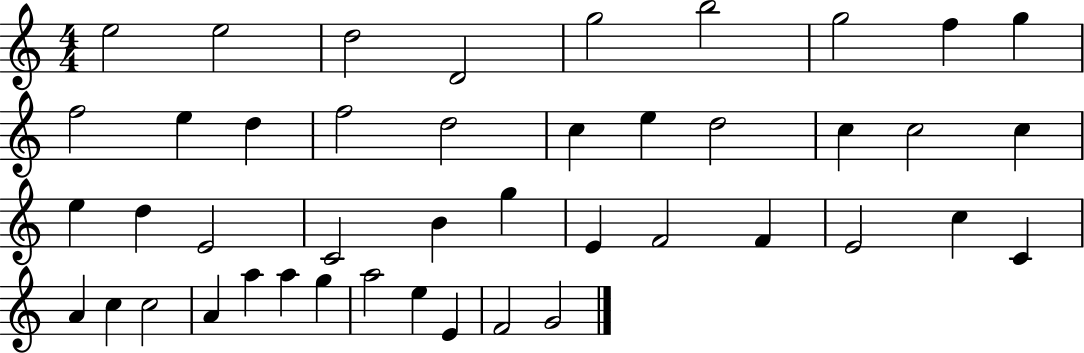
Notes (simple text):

E5/h E5/h D5/h D4/h G5/h B5/h G5/h F5/q G5/q F5/h E5/q D5/q F5/h D5/h C5/q E5/q D5/h C5/q C5/h C5/q E5/q D5/q E4/h C4/h B4/q G5/q E4/q F4/h F4/q E4/h C5/q C4/q A4/q C5/q C5/h A4/q A5/q A5/q G5/q A5/h E5/q E4/q F4/h G4/h